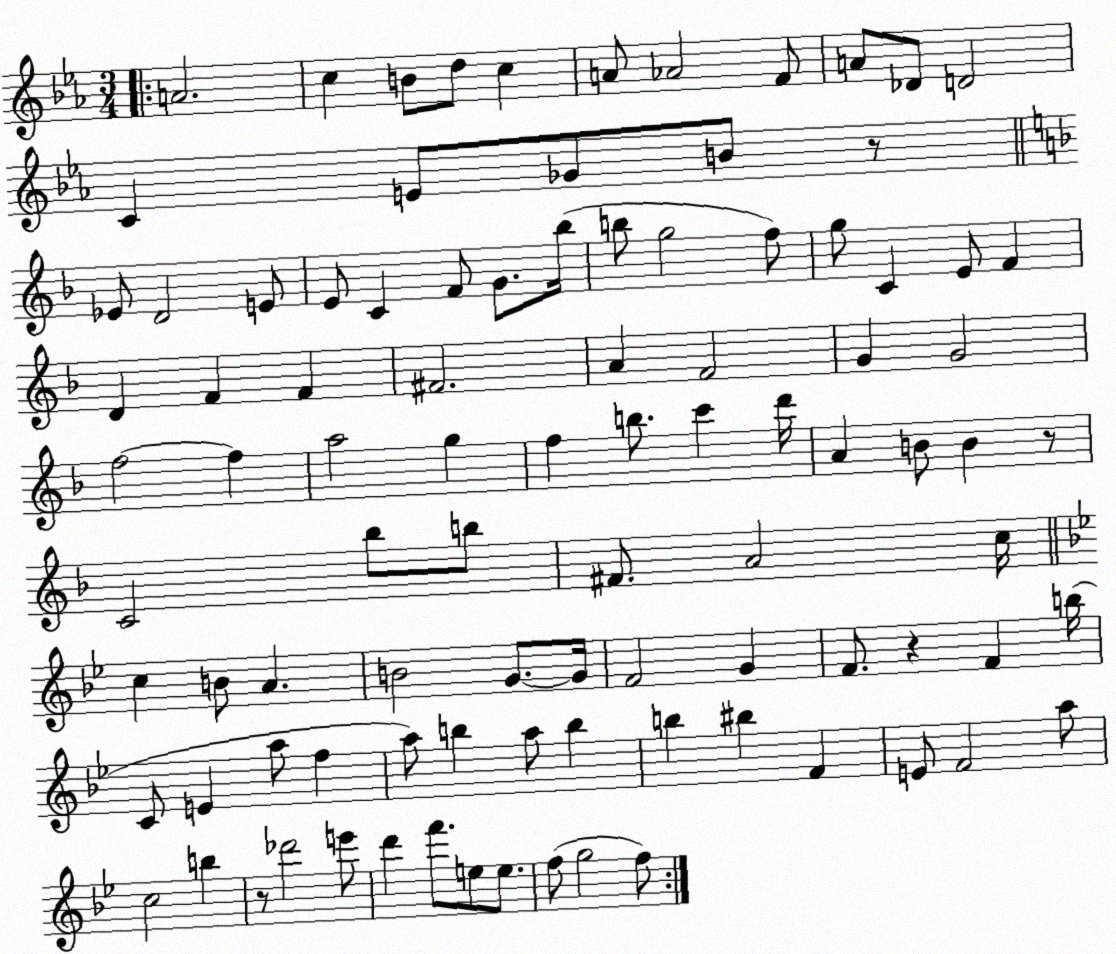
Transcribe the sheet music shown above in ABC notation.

X:1
T:
M:3/4
L:1/8
K:Eb
|: =A6 | c2 =B d c2 | =A _A4 F | =A _D =D4 |
C2 =E _G =B z ||
K:Dm
_E D4 =E | E C2 F G3/2 (b/2 | =b g4 f) | g C2 E F2 |
D2 F2 F2 | ^F6 | A2 F4 | G2 G4 |
f4- f2 | a4 g2 | f2 =b3/2 c'2 d'/2 | A2 =B =B2 z |
C4 b =b | ^F3/2 A4 c/2 ||
K:Bb
c2 =B A3 | =B4 G3/2- G/2 | F4 G2 | F3/2 z2 F2 (=b/2 |
C =E2 a f2 | a) =b2 a =b2 | =b2 ^b2 F2 | =E F4 a |
c4 =b2 | z _d'4 =e' | d'2 f'3/2 =e =e3/2 | (f g4 f) :|